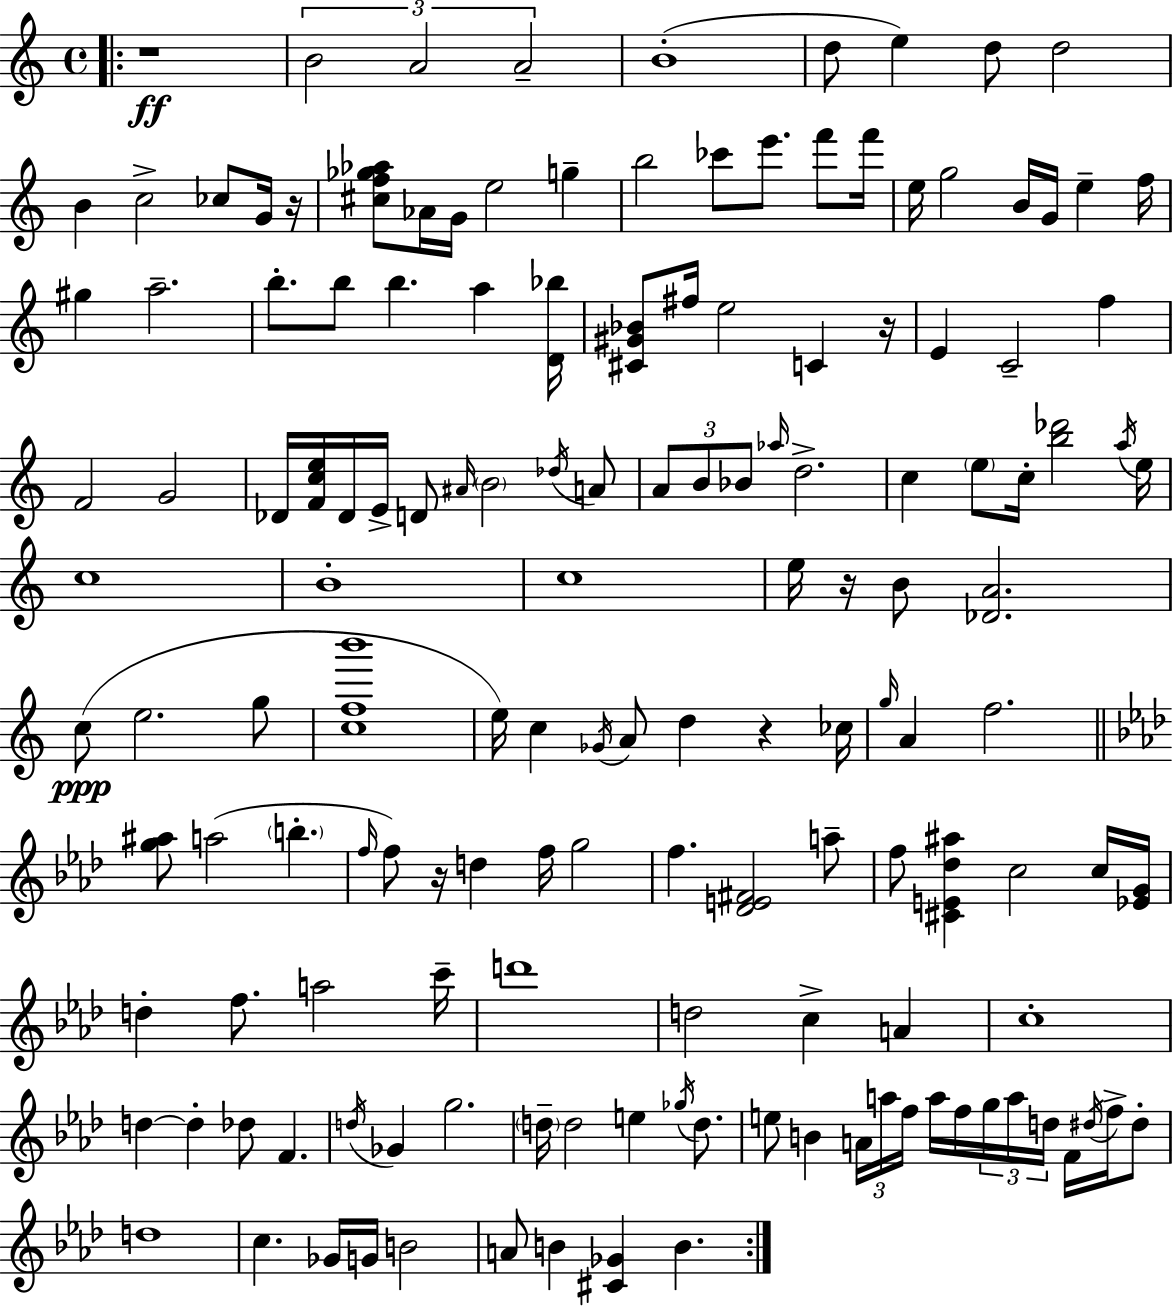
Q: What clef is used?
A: treble